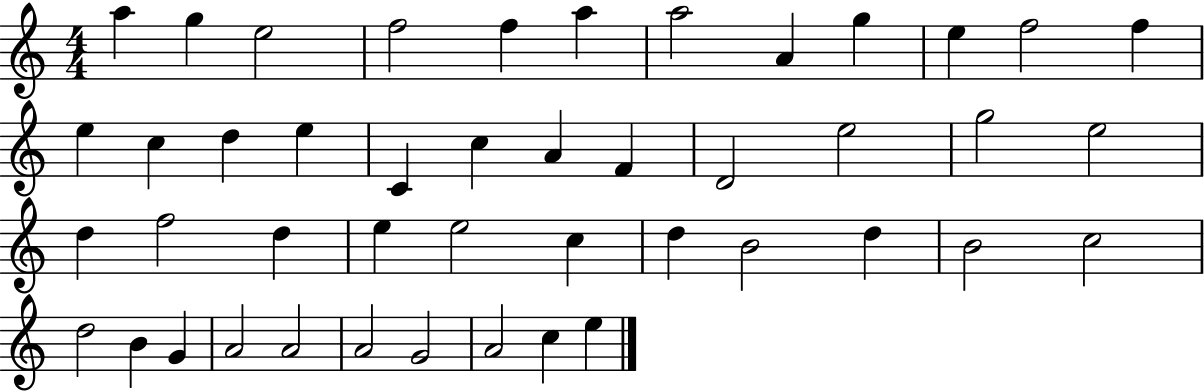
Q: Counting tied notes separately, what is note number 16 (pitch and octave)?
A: E5